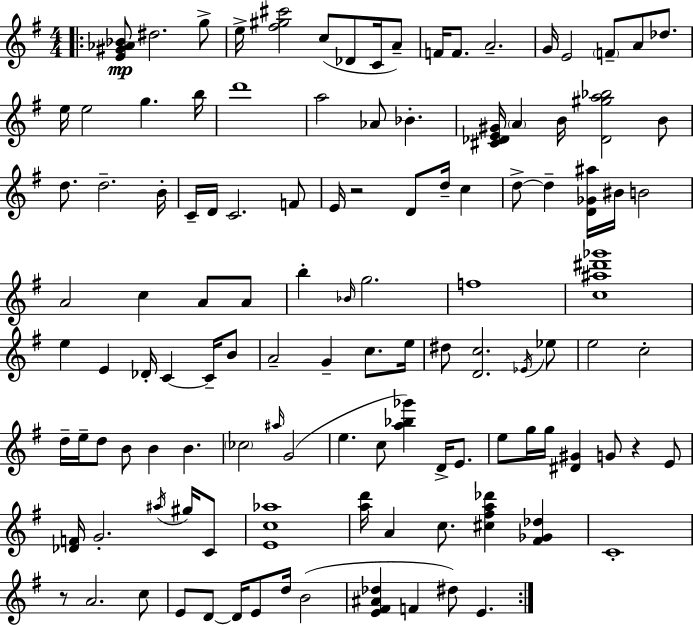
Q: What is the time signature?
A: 4/4